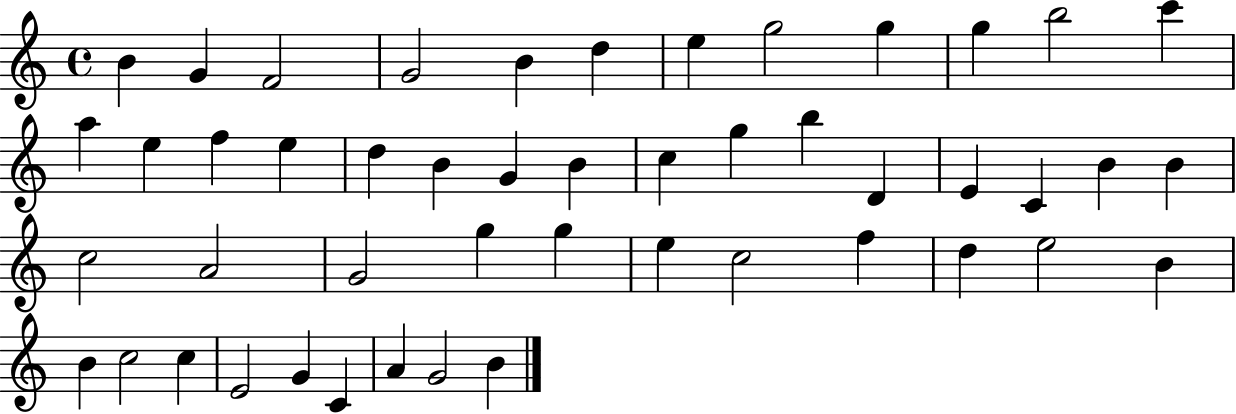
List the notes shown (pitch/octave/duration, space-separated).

B4/q G4/q F4/h G4/h B4/q D5/q E5/q G5/h G5/q G5/q B5/h C6/q A5/q E5/q F5/q E5/q D5/q B4/q G4/q B4/q C5/q G5/q B5/q D4/q E4/q C4/q B4/q B4/q C5/h A4/h G4/h G5/q G5/q E5/q C5/h F5/q D5/q E5/h B4/q B4/q C5/h C5/q E4/h G4/q C4/q A4/q G4/h B4/q